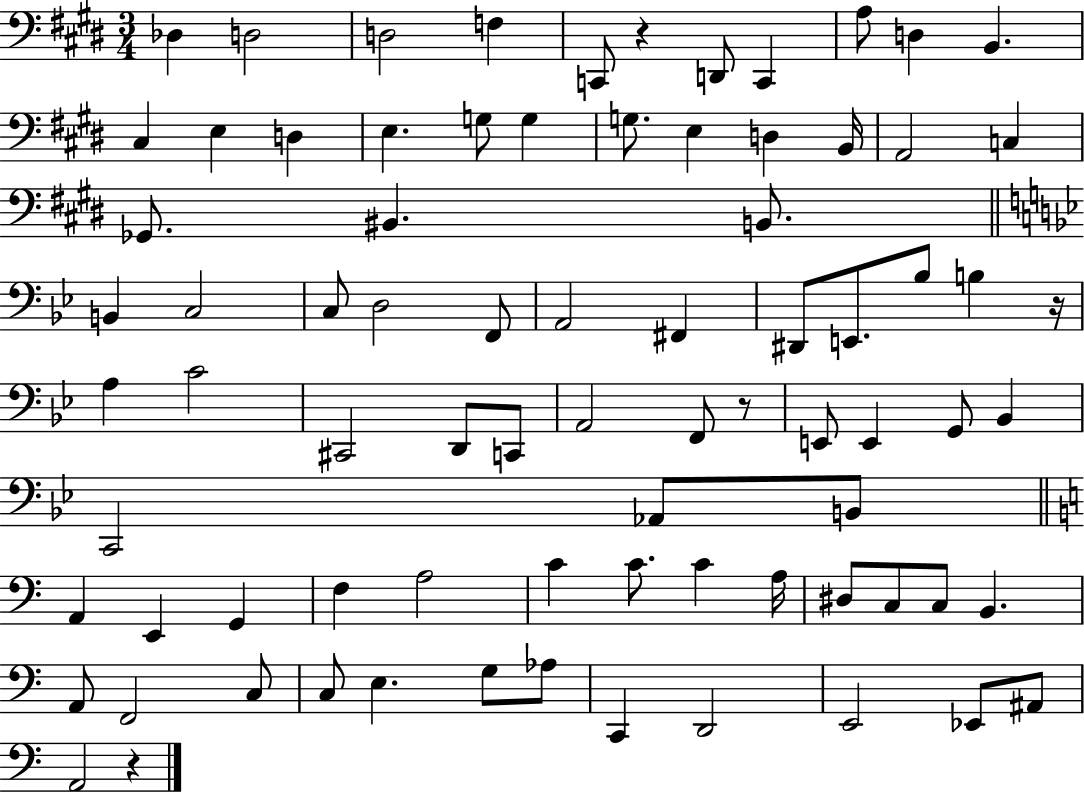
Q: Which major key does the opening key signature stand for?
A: E major